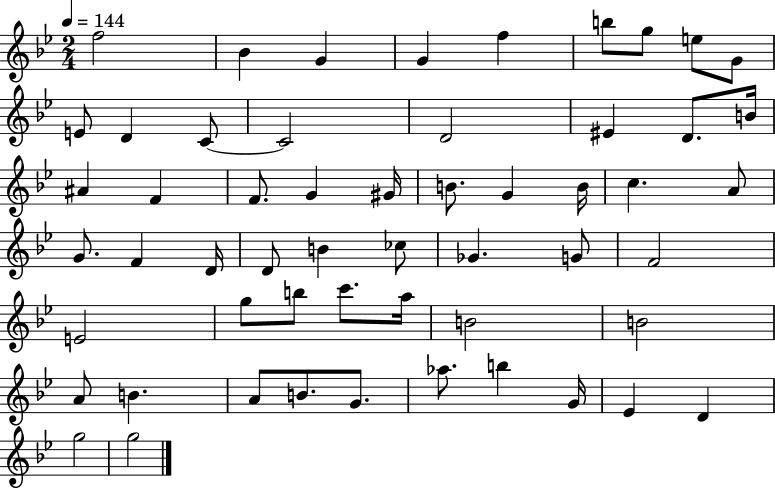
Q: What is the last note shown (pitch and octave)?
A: G5